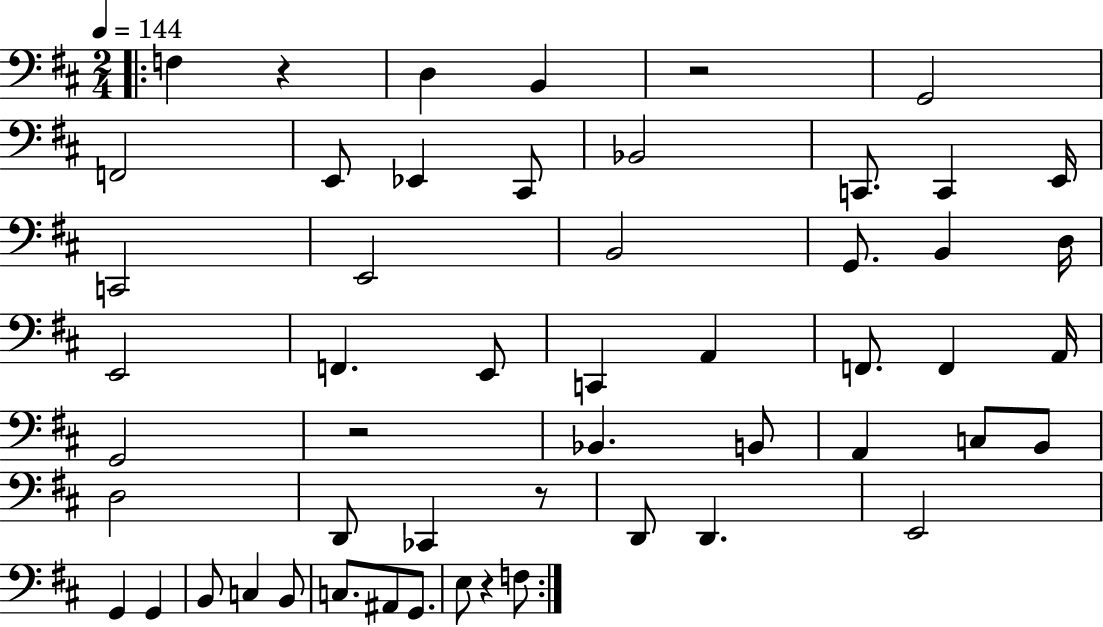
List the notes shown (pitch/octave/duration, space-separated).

F3/q R/q D3/q B2/q R/h G2/h F2/h E2/e Eb2/q C#2/e Bb2/h C2/e. C2/q E2/s C2/h E2/h B2/h G2/e. B2/q D3/s E2/h F2/q. E2/e C2/q A2/q F2/e. F2/q A2/s G2/h R/h Bb2/q. B2/e A2/q C3/e B2/e D3/h D2/e Cb2/q R/e D2/e D2/q. E2/h G2/q G2/q B2/e C3/q B2/e C3/e. A#2/e G2/e. E3/e R/q F3/e